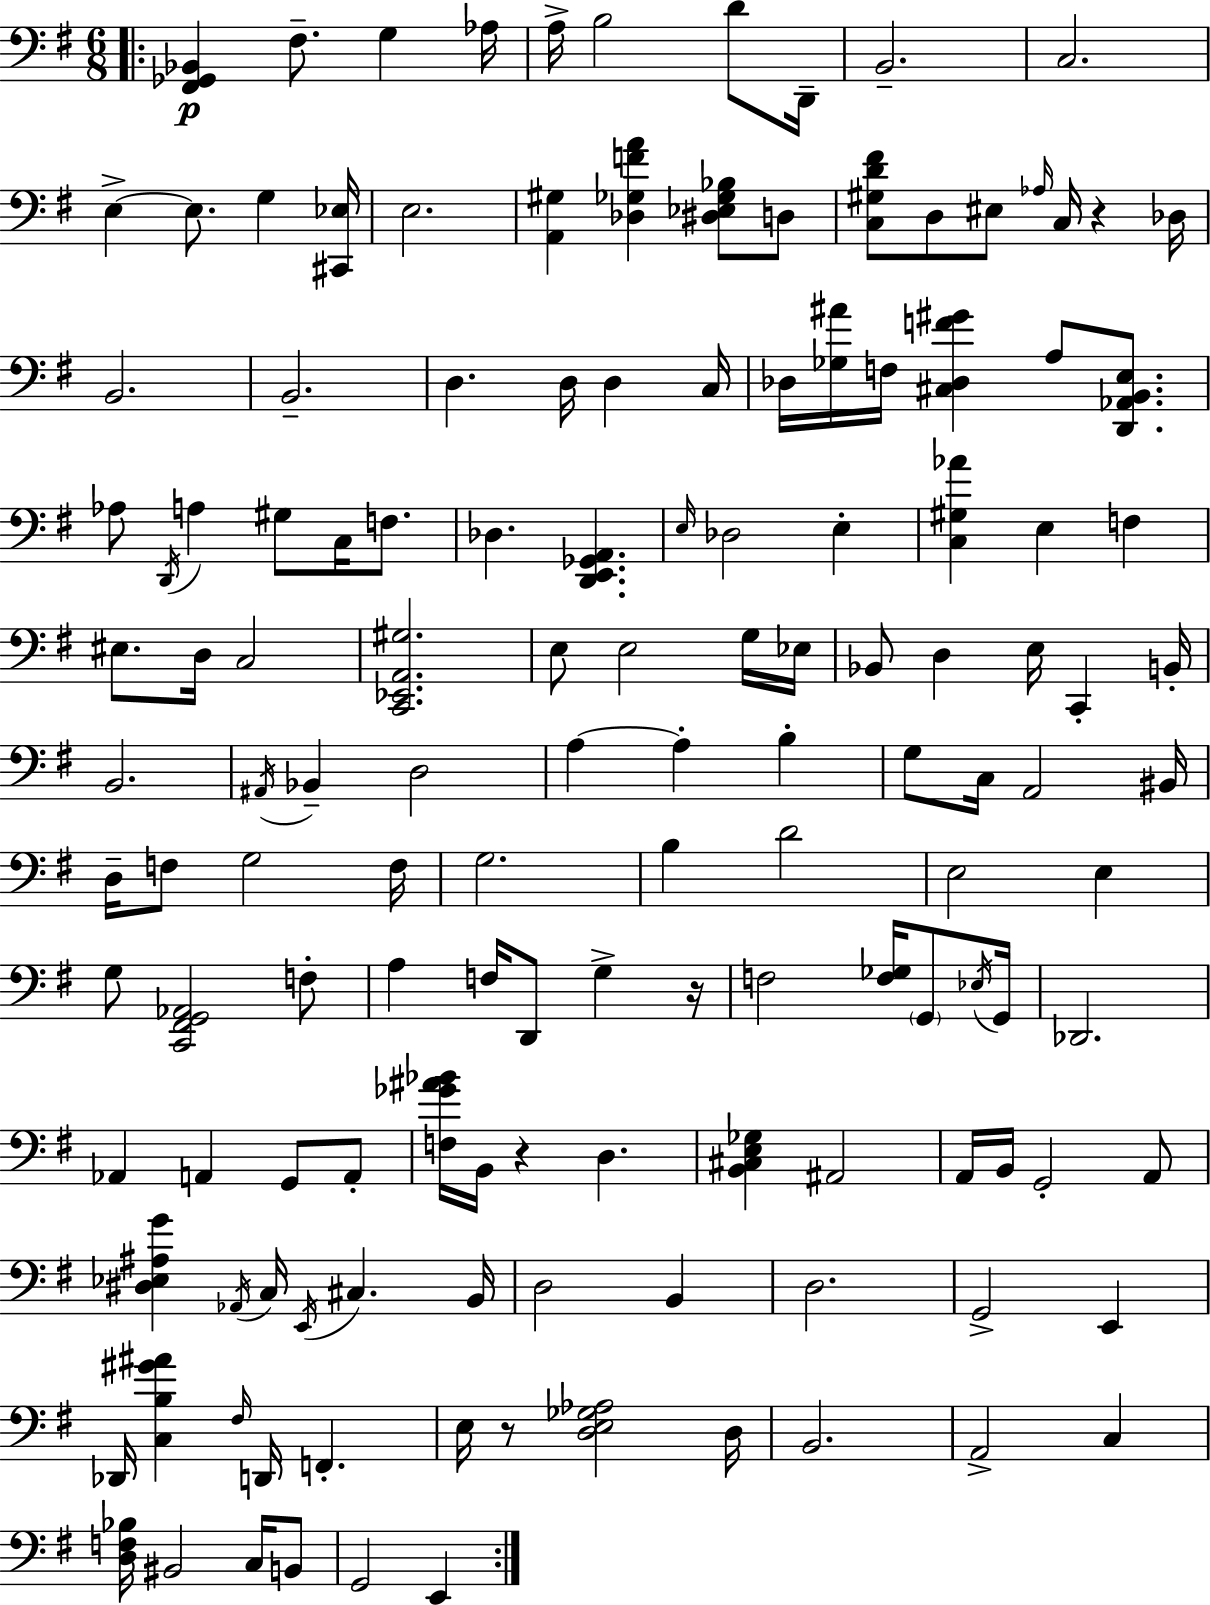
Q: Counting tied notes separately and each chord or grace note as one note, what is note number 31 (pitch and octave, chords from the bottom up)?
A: C3